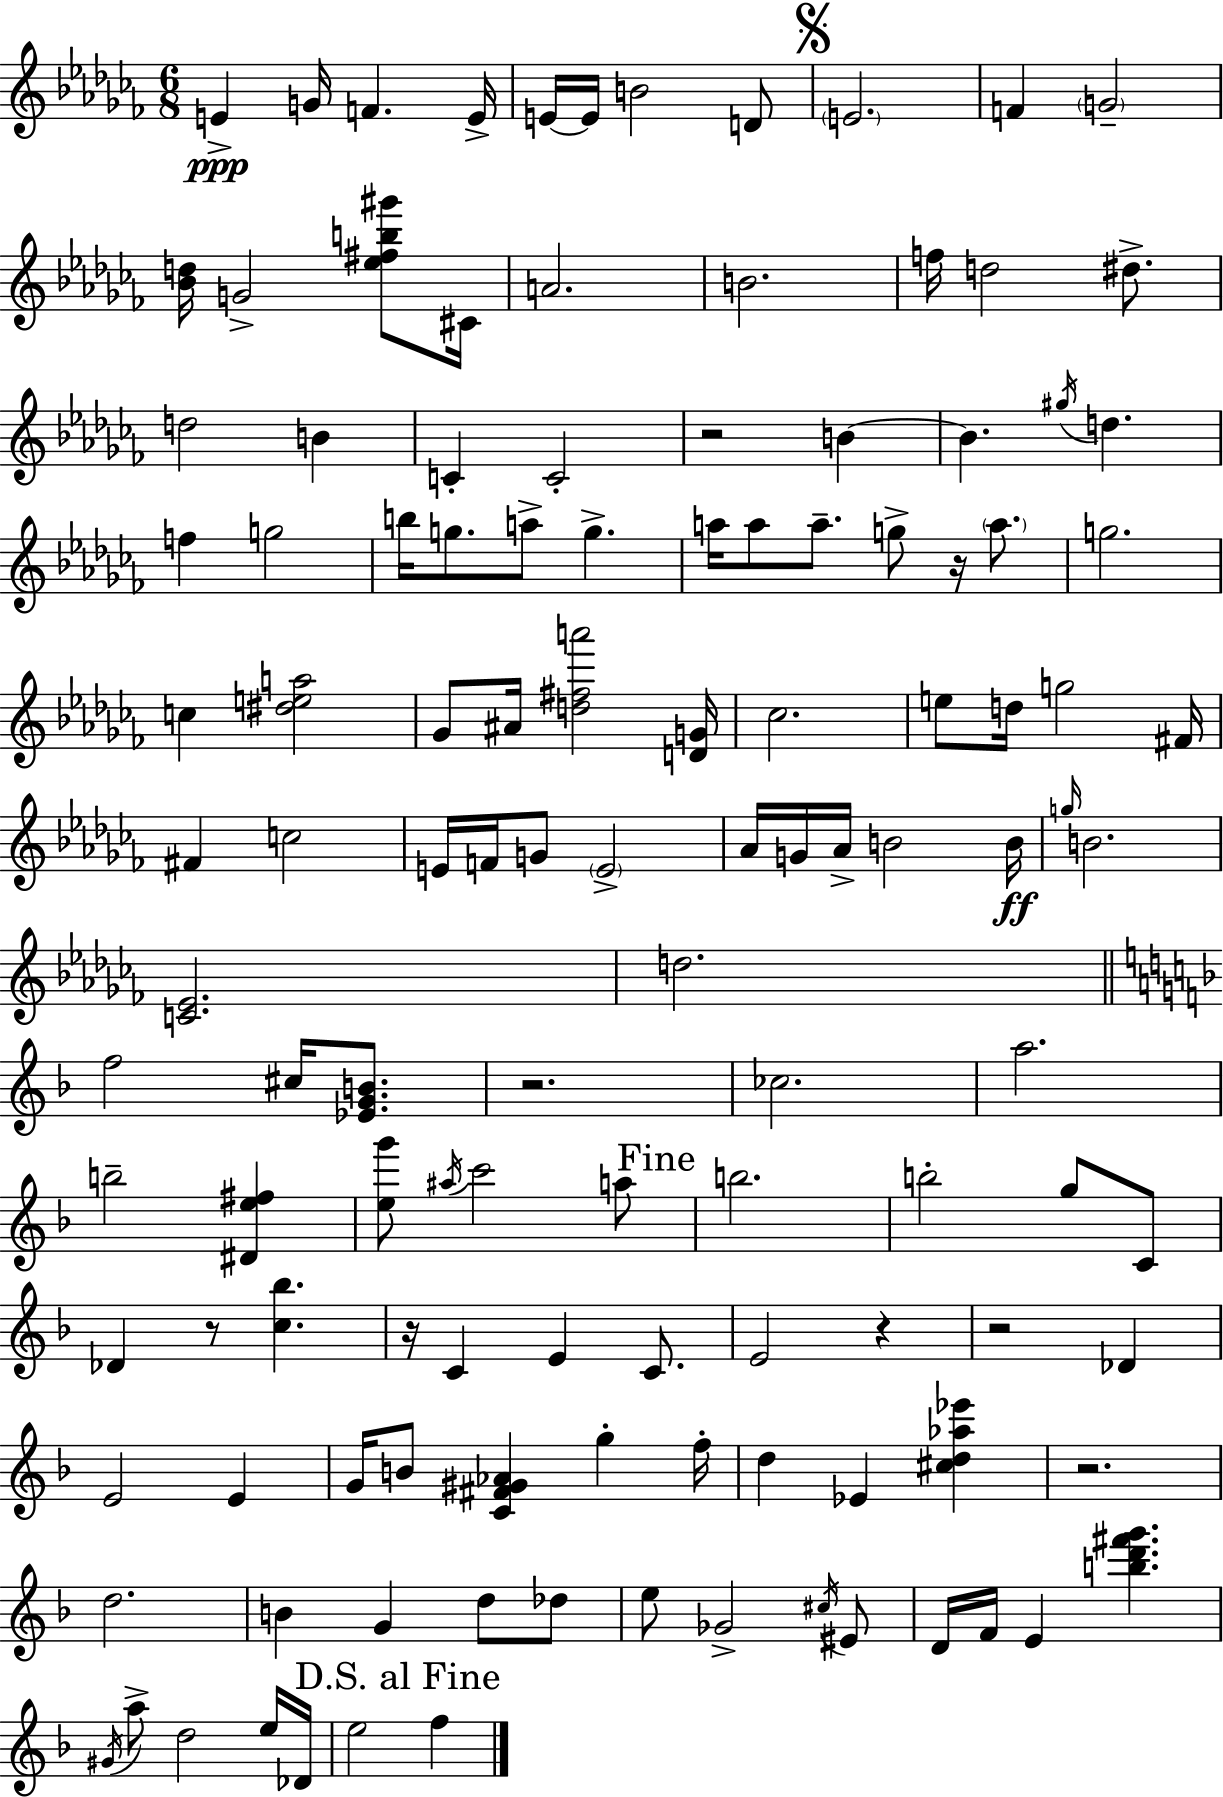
{
  \clef treble
  \numericTimeSignature
  \time 6/8
  \key aes \minor
  e'4->\ppp g'16 f'4. e'16-> | e'16~ e'16 b'2 d'8 | \mark \markup { \musicglyph "scripts.segno" } \parenthesize e'2. | f'4 \parenthesize g'2-- | \break <bes' d''>16 g'2-> <ees'' fis'' b'' gis'''>8 cis'16 | a'2. | b'2. | f''16 d''2 dis''8.-> | \break d''2 b'4 | c'4-. c'2-. | r2 b'4~ | b'4. \acciaccatura { gis''16 } d''4. | \break f''4 g''2 | b''16 g''8. a''8-> g''4.-> | a''16 a''8 a''8.-- g''8-> r16 \parenthesize a''8. | g''2. | \break c''4 <dis'' e'' a''>2 | ges'8 ais'16 <d'' fis'' a'''>2 <d' g'>16 | ces''2. | e''8 d''16 g''2 fis'16 | \break fis'4 c''2 | e'16 f'16 g'8 \parenthesize e'2-> | aes'16 g'16 aes'16-> b'2 b'16\ff | \grace { g''16 } b'2. | \break <c' ees'>2. | d''2. | \bar "||" \break \key f \major f''2 cis''16 <ees' g' b'>8. | r2. | ces''2. | a''2. | \break b''2-- <dis' e'' fis''>4 | <e'' g'''>8 \acciaccatura { ais''16 } c'''2 a''8 | \once \override Score.RehearsalMark.break-visibility = #begin-of-line-invisible \once \override Score.RehearsalMark.self-alignment-X = #RIGHT \mark "Fine" b''2. | b''2-. g''8 c'8 | \break des'4 r8 <c'' bes''>4. | r16 c'4 e'4 c'8. | e'2 r4 | r2 des'4 | \break e'2 e'4 | g'16 b'8 <c' fis' gis' aes'>4 g''4-. f''16-. | d''4 ees'4 <cis'' d'' aes'' ees'''>4 | r2. | \break d''2. | b'4 g'4 d''8 des''8 | e''8 ges'2-> \acciaccatura { cis''16 } eis'8 | d'16 f'16 e'4 <b'' d''' fis''' g'''>4. | \break \acciaccatura { gis'16 } a''8-> d''2 e''16 des'16 | e''2 f''4 | \once \override Score.RehearsalMark.break-visibility = #begin-of-line-invisible \once \override Score.RehearsalMark.self-alignment-X = #RIGHT \mark "D.S. al Fine" \bar "|."
}